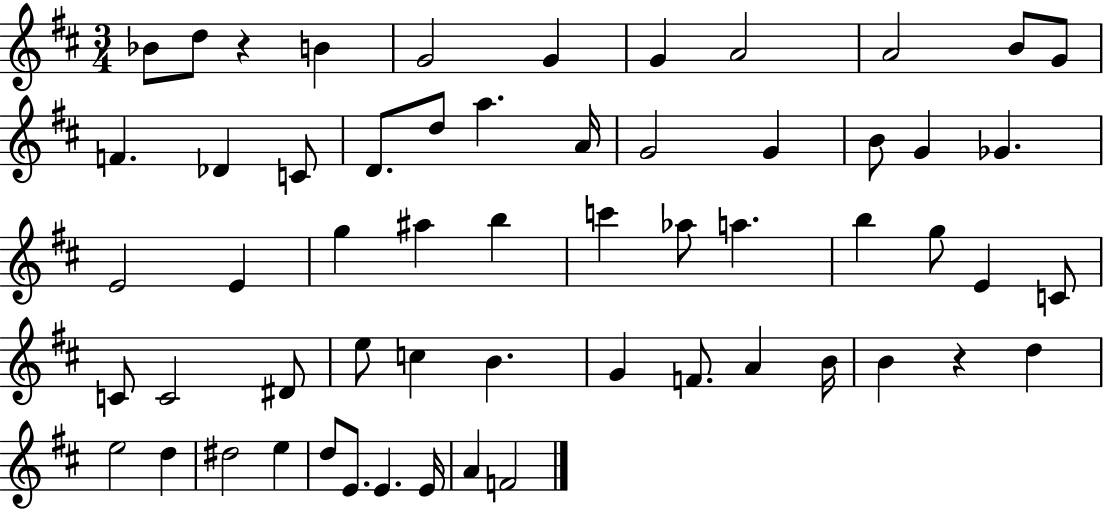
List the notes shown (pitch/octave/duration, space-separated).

Bb4/e D5/e R/q B4/q G4/h G4/q G4/q A4/h A4/h B4/e G4/e F4/q. Db4/q C4/e D4/e. D5/e A5/q. A4/s G4/h G4/q B4/e G4/q Gb4/q. E4/h E4/q G5/q A#5/q B5/q C6/q Ab5/e A5/q. B5/q G5/e E4/q C4/e C4/e C4/h D#4/e E5/e C5/q B4/q. G4/q F4/e. A4/q B4/s B4/q R/q D5/q E5/h D5/q D#5/h E5/q D5/e E4/e. E4/q. E4/s A4/q F4/h